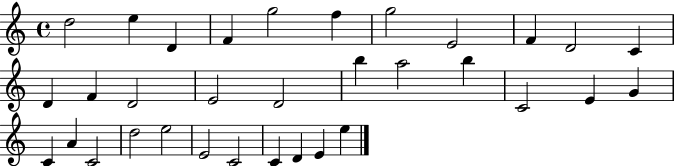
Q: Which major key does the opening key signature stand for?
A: C major